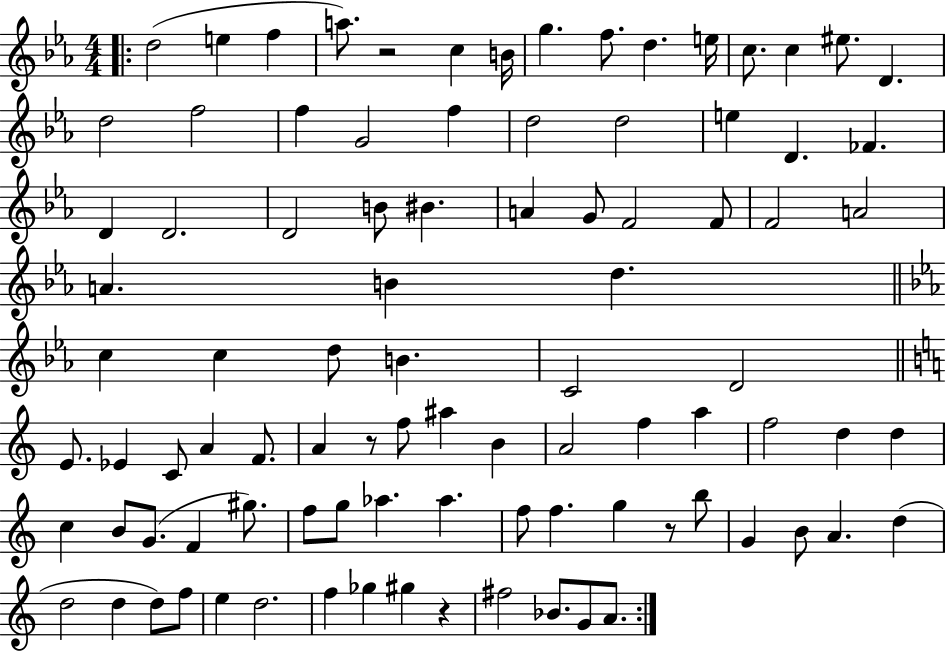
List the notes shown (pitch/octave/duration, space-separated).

D5/h E5/q F5/q A5/e. R/h C5/q B4/s G5/q. F5/e. D5/q. E5/s C5/e. C5/q E#5/e. D4/q. D5/h F5/h F5/q G4/h F5/q D5/h D5/h E5/q D4/q. Fb4/q. D4/q D4/h. D4/h B4/e B#4/q. A4/q G4/e F4/h F4/e F4/h A4/h A4/q. B4/q D5/q. C5/q C5/q D5/e B4/q. C4/h D4/h E4/e. Eb4/q C4/e A4/q F4/e. A4/q R/e F5/e A#5/q B4/q A4/h F5/q A5/q F5/h D5/q D5/q C5/q B4/e G4/e. F4/q G#5/e. F5/e G5/e Ab5/q. Ab5/q. F5/e F5/q. G5/q R/e B5/e G4/q B4/e A4/q. D5/q D5/h D5/q D5/e F5/e E5/q D5/h. F5/q Gb5/q G#5/q R/q F#5/h Bb4/e. G4/e A4/e.